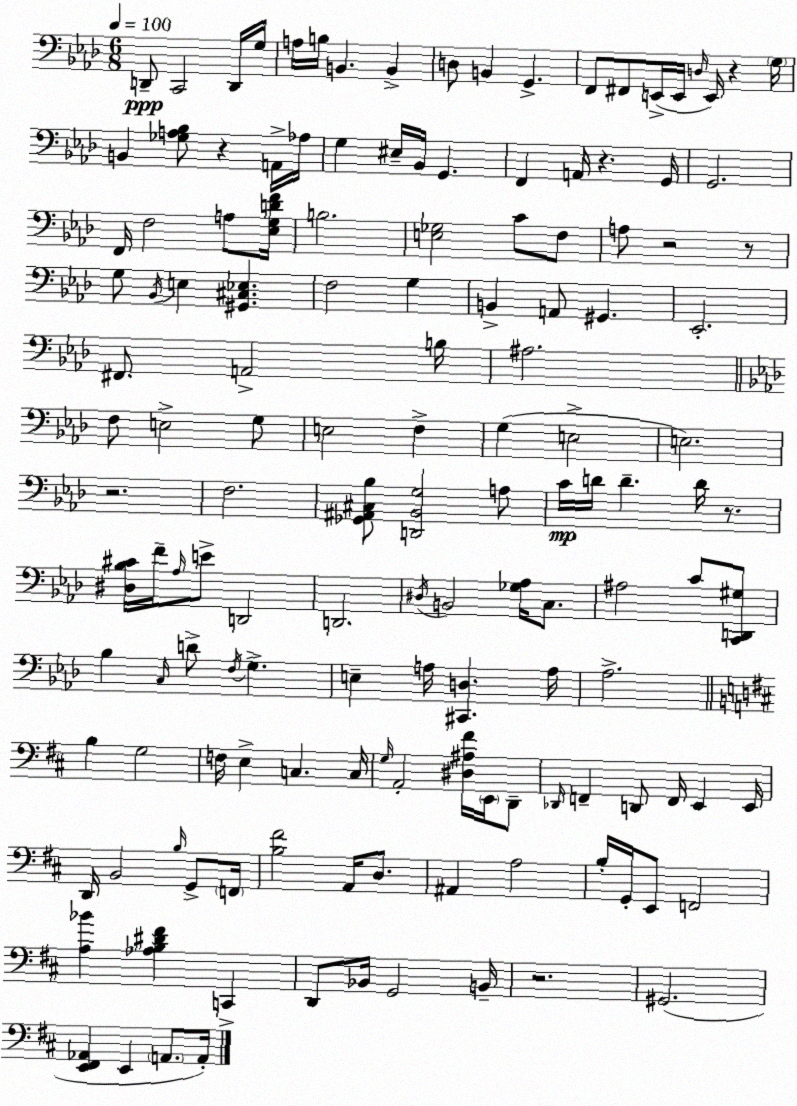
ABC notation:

X:1
T:
M:6/8
L:1/8
Q:1/4=100
K:Fm clef=bass
!ppp!!tenuto!=D,, C,,4 =D,,/2 G,/2 | =A,/2 =B,/2 =B,,3 !accent!=B,,2 | =D, =B,,2 !accent!G,,3 | F,, ^F,, (!accent!=E,,/2 =E,,/2 {=D,/2} =E,,/2) z2 G,/2 |
=B,,2 [_G,=A,_B,] z2 !accent!=A,,/2 _A,/2 | G,2 !tenuto!^E,/2 B,,/2 G,,3 | F,,2 =A,,/2 z3 G,,/2 | G,,6 |
F,,/2 F,4 =A, [E,G,=DF]/2 | =B,6 | [=E,_G,]4 C F, | =A, z4 z |
G, {/B,,/2} =E,2 [^G,,^C,_E,]3 | F,4 G,2 | !accent!=B,,2 =A,, ^G,,3 | .E,,6 |
^F,,3/2 !accent!=A,,4 =B,/2 | ^A,6 ||
K:Ab clef=bass
F, !accent!=E,4 G, | =E,4 !accent!F,2 | (G,2 !accent!=E,4 | =E,6) |
z6 | F,6 | [_G,,^A,,^C,B,] [=D,,B,,=G,]4 =A, | !mp!C/2 =D/2 !tenuto!=D3 =D/2 z3/2 |
[^D,B,^C]/2 !tenuto!F/2 {A,/2} !accent!=E =D,,4 | =D,,6 | {/^D,/2} =B,,4 [_G,A,]/2 C,3/2 | ^A,4 C [C,,=D,,^G,] |
B,2 {C,/2} !accent!=D {/F,/2} !accent!G,3 | !tenuto!=E,2 =A,/2 [^C,,=D,]3 =A,/2 | !accent!A,6 ||
K:D clef=bass
B,2 G,4 | =F,/2 !accent!E,2 =C,3 =C,/2 | {G,/2} .A,,4 [^D,^A,F]/2 E,,/2 !tenuto!=D,, | {_D,,/2} !tenuto!=F,,2 =D,, =F,,/2 E,,2 E,,/2 |
D,,/2 B,,4 {B,/2} !accent!G,, =F,,/2 | [B,F]4 A,,/2 D,3/2 | ^A,,2 =A,4 | .B,/2 .G,,/2 E,, =F,,4 |
[A,_B]2 [_A,=B,^DF]2 !accent!=C,,2 | D,, _B,,/2 G,,4 !tenuto!=B,,/2 | z6 | (^G,,6 |
[E,,F,,_A,,]2 E,,2 =A,,3/2 .=A,,/2) |]